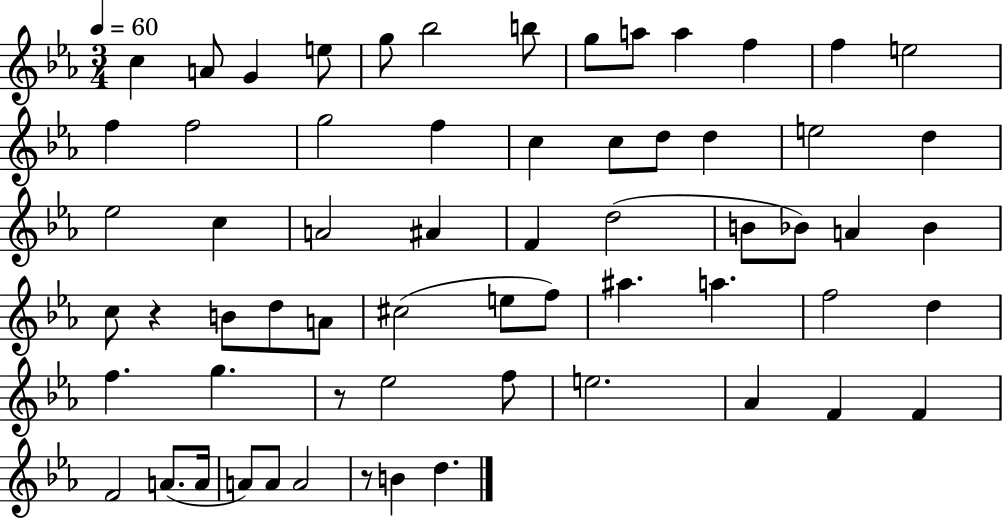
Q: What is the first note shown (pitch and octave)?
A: C5